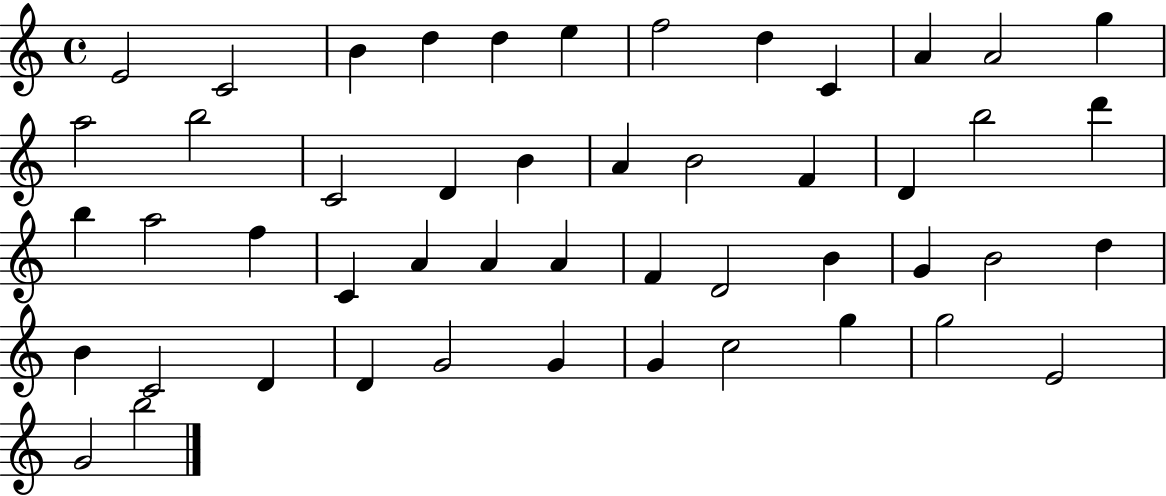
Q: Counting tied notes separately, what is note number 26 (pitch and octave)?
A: F5